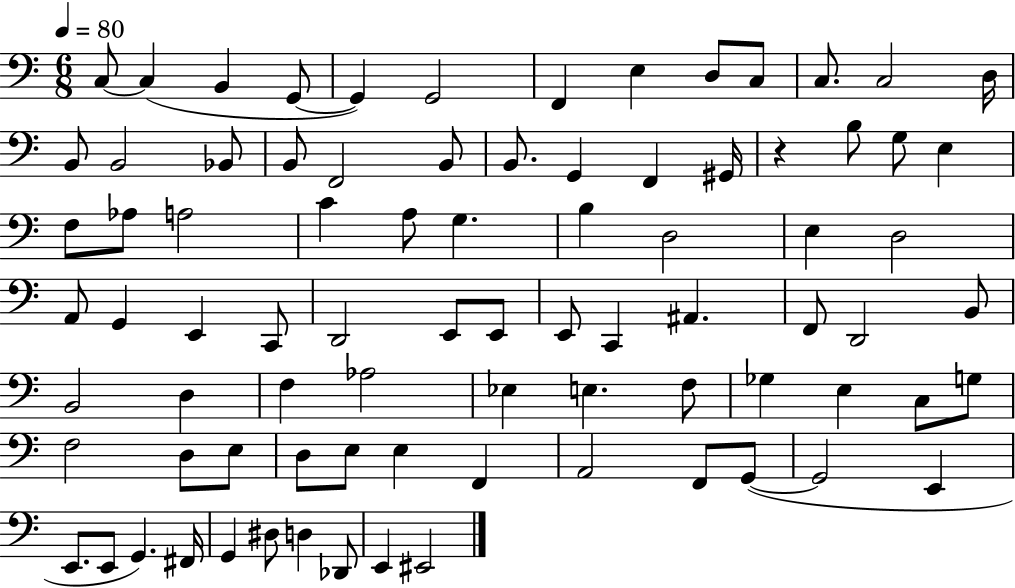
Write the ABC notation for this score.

X:1
T:
M:6/8
L:1/8
Q:1/4=80
K:C clef=bass
C,- (C,2 B,,2 G,,- | G,,2) G,,4 | F,,2 E,2 D, C, | C,3/2 C,4 D,/2 |
B,, B,,4 _B,, | B,, F,,4 B,, | B,,3/2 G,,2 F,,2 ^G,,/2 | z2 B, G, E,2 |
F, _A, =A,4 | C2 A, G,3 | B,2 D,4 | E,2 D,4 |
A,, G,,2 E,,2 C,, | D,,4 E,, E,, | E,, C,,2 ^A,,3 | F,, D,,4 B,, |
B,,4 D,2 | F,2 _A,4 | _E,2 =E,3 F, | _G,2 E,2 C, =G, |
F,4 D, E, | D, E, E,2 F,,2 | A,,4 F,, (G,,- | G,,4 E,,2 |
E,,3/2 E,, G,,3) ^F,,/2 | G,,2 ^D, =D,2 _D,, | E,,2 ^E,,4 |]